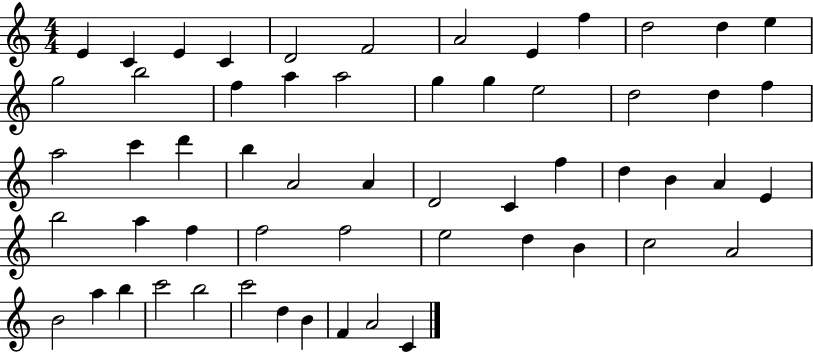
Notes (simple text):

E4/q C4/q E4/q C4/q D4/h F4/h A4/h E4/q F5/q D5/h D5/q E5/q G5/h B5/h F5/q A5/q A5/h G5/q G5/q E5/h D5/h D5/q F5/q A5/h C6/q D6/q B5/q A4/h A4/q D4/h C4/q F5/q D5/q B4/q A4/q E4/q B5/h A5/q F5/q F5/h F5/h E5/h D5/q B4/q C5/h A4/h B4/h A5/q B5/q C6/h B5/h C6/h D5/q B4/q F4/q A4/h C4/q